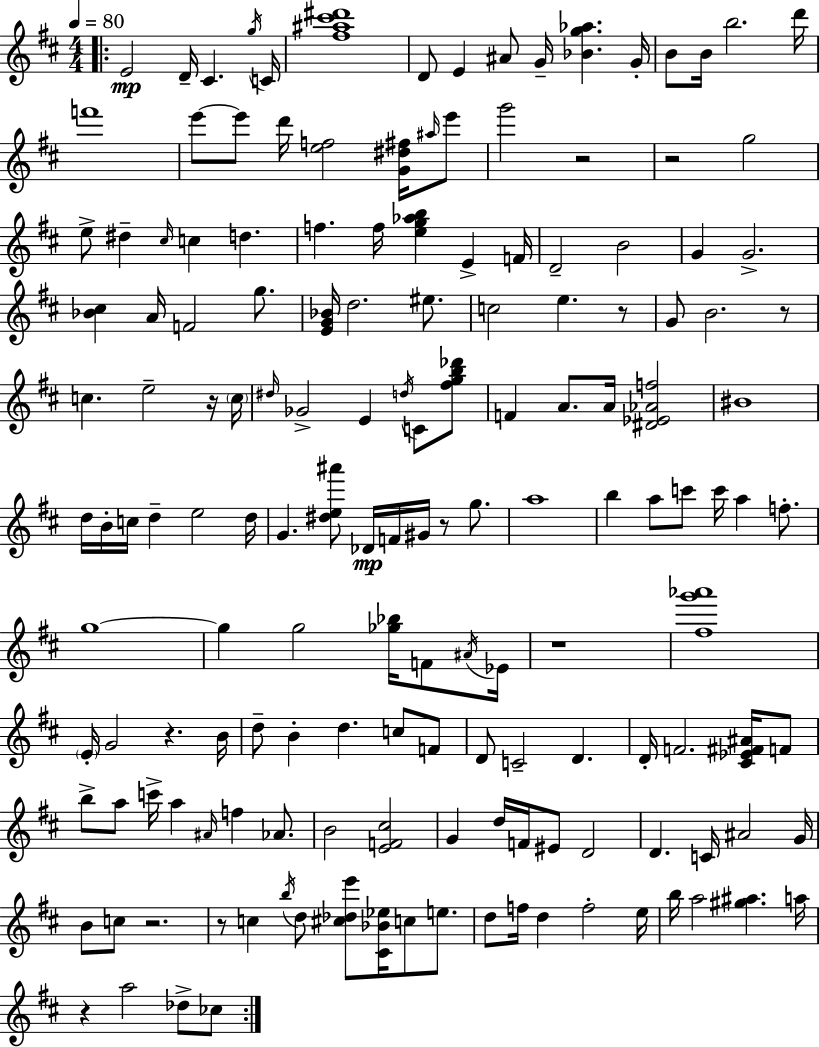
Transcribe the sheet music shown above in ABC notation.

X:1
T:
M:4/4
L:1/8
Q:1/4=80
K:D
|: !mp!E4 !tenuto!D/2 C3 {/g/2} =C/2 | [f^ac'^d']8 | D E2 ^A !tenuto!G/2 [_Bg_a]3 .G/2 | B B/2 b6 d'/2 |
=f'8 | e'- e' d'/2 [e=f]4 [G^d^f]/2 {^a/2} e' | g'4 z4 | z4 g4 |
!accent!e !tenuto!^d2 {c/2} =c2 =d3 | =f3 =f/2 [eg_ab]2 !accent!E2 =F/2 | !tenuto!D4 B4 | G2 !accent!G6 |
[_Bc]2 A/2 =F4 g3/2 | [EG_B]/2 d6 ^e3/2 | =c4 e3 z | G B6 z |
=c3 !tenuto!e4 z/2 =c/2 | {^d/2} !accent!_G4 E2 {/=d/2} =C [f=gb_d'] | =F2 A3/2 A/2 [^D_E_A=f]4 | ^B8 |
d/2 .B/2 =c/2 !tenuto!d2 e4 d/2 | G3 [^de^a'] !mp!_D/2 =F/2 ^G/2 z =g3/2 | a8 | b2 a =c' =c'/2 a2 .=f3/2 |
g8- | g2 g4 [_g_b]/2 =F {/^A/2} _E/2 | z8 | [fg'_a']8 |
.E/2 G4 z3 B/2 | !tenuto!d .B2 d3 =c =F | D !tenuto!=C4 D3 | .D/2 =F6 [C_E^F^A]/2 =F |
!accent!b a !accent!=c'/2 a2 {^A/2} =f2 _A3/2 | B4 [E=Fc]4 | G2 d/2 =F/2 ^E D4 | D3 =C/2 ^A4 G/2 |
B =c z6 | z =c2 {/b/2} d [^c_de'] [^C_B_e]/2 =c =e3/2 | d =f/2 d2 .=f4 e/2 | b/2 a4 [^g^a]3 =a/2 |
z2 a4 !accent!_d _c :|